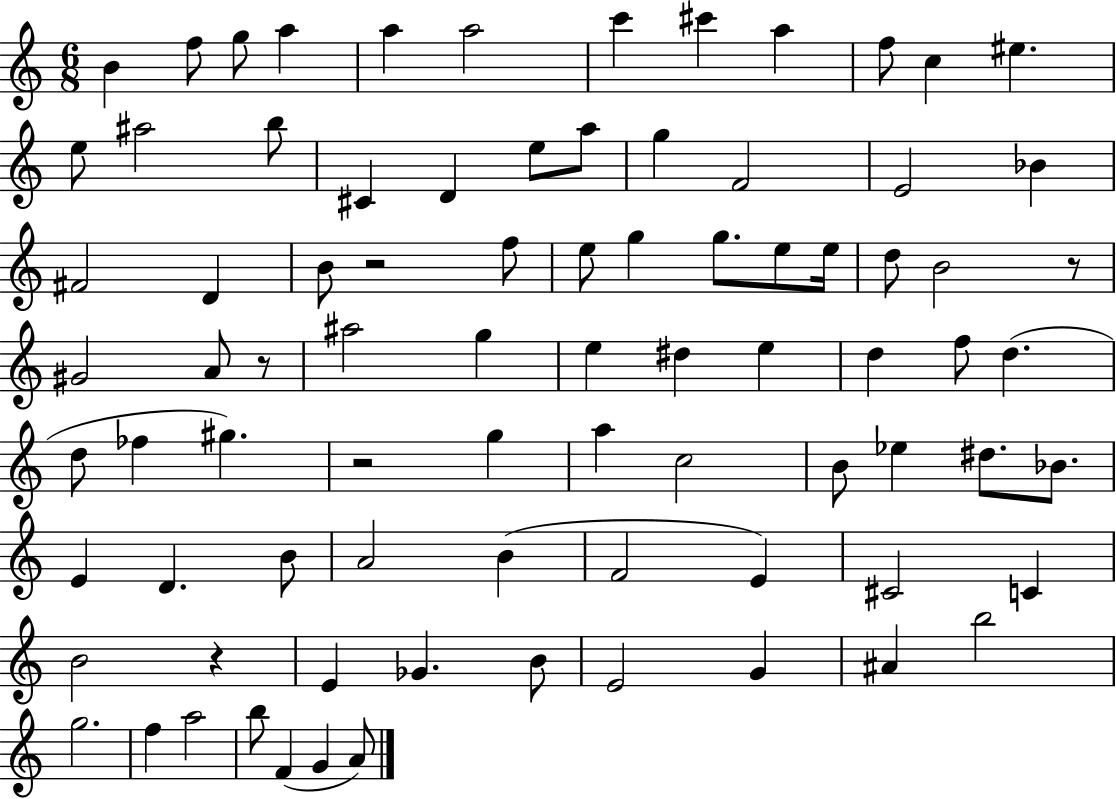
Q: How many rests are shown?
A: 5